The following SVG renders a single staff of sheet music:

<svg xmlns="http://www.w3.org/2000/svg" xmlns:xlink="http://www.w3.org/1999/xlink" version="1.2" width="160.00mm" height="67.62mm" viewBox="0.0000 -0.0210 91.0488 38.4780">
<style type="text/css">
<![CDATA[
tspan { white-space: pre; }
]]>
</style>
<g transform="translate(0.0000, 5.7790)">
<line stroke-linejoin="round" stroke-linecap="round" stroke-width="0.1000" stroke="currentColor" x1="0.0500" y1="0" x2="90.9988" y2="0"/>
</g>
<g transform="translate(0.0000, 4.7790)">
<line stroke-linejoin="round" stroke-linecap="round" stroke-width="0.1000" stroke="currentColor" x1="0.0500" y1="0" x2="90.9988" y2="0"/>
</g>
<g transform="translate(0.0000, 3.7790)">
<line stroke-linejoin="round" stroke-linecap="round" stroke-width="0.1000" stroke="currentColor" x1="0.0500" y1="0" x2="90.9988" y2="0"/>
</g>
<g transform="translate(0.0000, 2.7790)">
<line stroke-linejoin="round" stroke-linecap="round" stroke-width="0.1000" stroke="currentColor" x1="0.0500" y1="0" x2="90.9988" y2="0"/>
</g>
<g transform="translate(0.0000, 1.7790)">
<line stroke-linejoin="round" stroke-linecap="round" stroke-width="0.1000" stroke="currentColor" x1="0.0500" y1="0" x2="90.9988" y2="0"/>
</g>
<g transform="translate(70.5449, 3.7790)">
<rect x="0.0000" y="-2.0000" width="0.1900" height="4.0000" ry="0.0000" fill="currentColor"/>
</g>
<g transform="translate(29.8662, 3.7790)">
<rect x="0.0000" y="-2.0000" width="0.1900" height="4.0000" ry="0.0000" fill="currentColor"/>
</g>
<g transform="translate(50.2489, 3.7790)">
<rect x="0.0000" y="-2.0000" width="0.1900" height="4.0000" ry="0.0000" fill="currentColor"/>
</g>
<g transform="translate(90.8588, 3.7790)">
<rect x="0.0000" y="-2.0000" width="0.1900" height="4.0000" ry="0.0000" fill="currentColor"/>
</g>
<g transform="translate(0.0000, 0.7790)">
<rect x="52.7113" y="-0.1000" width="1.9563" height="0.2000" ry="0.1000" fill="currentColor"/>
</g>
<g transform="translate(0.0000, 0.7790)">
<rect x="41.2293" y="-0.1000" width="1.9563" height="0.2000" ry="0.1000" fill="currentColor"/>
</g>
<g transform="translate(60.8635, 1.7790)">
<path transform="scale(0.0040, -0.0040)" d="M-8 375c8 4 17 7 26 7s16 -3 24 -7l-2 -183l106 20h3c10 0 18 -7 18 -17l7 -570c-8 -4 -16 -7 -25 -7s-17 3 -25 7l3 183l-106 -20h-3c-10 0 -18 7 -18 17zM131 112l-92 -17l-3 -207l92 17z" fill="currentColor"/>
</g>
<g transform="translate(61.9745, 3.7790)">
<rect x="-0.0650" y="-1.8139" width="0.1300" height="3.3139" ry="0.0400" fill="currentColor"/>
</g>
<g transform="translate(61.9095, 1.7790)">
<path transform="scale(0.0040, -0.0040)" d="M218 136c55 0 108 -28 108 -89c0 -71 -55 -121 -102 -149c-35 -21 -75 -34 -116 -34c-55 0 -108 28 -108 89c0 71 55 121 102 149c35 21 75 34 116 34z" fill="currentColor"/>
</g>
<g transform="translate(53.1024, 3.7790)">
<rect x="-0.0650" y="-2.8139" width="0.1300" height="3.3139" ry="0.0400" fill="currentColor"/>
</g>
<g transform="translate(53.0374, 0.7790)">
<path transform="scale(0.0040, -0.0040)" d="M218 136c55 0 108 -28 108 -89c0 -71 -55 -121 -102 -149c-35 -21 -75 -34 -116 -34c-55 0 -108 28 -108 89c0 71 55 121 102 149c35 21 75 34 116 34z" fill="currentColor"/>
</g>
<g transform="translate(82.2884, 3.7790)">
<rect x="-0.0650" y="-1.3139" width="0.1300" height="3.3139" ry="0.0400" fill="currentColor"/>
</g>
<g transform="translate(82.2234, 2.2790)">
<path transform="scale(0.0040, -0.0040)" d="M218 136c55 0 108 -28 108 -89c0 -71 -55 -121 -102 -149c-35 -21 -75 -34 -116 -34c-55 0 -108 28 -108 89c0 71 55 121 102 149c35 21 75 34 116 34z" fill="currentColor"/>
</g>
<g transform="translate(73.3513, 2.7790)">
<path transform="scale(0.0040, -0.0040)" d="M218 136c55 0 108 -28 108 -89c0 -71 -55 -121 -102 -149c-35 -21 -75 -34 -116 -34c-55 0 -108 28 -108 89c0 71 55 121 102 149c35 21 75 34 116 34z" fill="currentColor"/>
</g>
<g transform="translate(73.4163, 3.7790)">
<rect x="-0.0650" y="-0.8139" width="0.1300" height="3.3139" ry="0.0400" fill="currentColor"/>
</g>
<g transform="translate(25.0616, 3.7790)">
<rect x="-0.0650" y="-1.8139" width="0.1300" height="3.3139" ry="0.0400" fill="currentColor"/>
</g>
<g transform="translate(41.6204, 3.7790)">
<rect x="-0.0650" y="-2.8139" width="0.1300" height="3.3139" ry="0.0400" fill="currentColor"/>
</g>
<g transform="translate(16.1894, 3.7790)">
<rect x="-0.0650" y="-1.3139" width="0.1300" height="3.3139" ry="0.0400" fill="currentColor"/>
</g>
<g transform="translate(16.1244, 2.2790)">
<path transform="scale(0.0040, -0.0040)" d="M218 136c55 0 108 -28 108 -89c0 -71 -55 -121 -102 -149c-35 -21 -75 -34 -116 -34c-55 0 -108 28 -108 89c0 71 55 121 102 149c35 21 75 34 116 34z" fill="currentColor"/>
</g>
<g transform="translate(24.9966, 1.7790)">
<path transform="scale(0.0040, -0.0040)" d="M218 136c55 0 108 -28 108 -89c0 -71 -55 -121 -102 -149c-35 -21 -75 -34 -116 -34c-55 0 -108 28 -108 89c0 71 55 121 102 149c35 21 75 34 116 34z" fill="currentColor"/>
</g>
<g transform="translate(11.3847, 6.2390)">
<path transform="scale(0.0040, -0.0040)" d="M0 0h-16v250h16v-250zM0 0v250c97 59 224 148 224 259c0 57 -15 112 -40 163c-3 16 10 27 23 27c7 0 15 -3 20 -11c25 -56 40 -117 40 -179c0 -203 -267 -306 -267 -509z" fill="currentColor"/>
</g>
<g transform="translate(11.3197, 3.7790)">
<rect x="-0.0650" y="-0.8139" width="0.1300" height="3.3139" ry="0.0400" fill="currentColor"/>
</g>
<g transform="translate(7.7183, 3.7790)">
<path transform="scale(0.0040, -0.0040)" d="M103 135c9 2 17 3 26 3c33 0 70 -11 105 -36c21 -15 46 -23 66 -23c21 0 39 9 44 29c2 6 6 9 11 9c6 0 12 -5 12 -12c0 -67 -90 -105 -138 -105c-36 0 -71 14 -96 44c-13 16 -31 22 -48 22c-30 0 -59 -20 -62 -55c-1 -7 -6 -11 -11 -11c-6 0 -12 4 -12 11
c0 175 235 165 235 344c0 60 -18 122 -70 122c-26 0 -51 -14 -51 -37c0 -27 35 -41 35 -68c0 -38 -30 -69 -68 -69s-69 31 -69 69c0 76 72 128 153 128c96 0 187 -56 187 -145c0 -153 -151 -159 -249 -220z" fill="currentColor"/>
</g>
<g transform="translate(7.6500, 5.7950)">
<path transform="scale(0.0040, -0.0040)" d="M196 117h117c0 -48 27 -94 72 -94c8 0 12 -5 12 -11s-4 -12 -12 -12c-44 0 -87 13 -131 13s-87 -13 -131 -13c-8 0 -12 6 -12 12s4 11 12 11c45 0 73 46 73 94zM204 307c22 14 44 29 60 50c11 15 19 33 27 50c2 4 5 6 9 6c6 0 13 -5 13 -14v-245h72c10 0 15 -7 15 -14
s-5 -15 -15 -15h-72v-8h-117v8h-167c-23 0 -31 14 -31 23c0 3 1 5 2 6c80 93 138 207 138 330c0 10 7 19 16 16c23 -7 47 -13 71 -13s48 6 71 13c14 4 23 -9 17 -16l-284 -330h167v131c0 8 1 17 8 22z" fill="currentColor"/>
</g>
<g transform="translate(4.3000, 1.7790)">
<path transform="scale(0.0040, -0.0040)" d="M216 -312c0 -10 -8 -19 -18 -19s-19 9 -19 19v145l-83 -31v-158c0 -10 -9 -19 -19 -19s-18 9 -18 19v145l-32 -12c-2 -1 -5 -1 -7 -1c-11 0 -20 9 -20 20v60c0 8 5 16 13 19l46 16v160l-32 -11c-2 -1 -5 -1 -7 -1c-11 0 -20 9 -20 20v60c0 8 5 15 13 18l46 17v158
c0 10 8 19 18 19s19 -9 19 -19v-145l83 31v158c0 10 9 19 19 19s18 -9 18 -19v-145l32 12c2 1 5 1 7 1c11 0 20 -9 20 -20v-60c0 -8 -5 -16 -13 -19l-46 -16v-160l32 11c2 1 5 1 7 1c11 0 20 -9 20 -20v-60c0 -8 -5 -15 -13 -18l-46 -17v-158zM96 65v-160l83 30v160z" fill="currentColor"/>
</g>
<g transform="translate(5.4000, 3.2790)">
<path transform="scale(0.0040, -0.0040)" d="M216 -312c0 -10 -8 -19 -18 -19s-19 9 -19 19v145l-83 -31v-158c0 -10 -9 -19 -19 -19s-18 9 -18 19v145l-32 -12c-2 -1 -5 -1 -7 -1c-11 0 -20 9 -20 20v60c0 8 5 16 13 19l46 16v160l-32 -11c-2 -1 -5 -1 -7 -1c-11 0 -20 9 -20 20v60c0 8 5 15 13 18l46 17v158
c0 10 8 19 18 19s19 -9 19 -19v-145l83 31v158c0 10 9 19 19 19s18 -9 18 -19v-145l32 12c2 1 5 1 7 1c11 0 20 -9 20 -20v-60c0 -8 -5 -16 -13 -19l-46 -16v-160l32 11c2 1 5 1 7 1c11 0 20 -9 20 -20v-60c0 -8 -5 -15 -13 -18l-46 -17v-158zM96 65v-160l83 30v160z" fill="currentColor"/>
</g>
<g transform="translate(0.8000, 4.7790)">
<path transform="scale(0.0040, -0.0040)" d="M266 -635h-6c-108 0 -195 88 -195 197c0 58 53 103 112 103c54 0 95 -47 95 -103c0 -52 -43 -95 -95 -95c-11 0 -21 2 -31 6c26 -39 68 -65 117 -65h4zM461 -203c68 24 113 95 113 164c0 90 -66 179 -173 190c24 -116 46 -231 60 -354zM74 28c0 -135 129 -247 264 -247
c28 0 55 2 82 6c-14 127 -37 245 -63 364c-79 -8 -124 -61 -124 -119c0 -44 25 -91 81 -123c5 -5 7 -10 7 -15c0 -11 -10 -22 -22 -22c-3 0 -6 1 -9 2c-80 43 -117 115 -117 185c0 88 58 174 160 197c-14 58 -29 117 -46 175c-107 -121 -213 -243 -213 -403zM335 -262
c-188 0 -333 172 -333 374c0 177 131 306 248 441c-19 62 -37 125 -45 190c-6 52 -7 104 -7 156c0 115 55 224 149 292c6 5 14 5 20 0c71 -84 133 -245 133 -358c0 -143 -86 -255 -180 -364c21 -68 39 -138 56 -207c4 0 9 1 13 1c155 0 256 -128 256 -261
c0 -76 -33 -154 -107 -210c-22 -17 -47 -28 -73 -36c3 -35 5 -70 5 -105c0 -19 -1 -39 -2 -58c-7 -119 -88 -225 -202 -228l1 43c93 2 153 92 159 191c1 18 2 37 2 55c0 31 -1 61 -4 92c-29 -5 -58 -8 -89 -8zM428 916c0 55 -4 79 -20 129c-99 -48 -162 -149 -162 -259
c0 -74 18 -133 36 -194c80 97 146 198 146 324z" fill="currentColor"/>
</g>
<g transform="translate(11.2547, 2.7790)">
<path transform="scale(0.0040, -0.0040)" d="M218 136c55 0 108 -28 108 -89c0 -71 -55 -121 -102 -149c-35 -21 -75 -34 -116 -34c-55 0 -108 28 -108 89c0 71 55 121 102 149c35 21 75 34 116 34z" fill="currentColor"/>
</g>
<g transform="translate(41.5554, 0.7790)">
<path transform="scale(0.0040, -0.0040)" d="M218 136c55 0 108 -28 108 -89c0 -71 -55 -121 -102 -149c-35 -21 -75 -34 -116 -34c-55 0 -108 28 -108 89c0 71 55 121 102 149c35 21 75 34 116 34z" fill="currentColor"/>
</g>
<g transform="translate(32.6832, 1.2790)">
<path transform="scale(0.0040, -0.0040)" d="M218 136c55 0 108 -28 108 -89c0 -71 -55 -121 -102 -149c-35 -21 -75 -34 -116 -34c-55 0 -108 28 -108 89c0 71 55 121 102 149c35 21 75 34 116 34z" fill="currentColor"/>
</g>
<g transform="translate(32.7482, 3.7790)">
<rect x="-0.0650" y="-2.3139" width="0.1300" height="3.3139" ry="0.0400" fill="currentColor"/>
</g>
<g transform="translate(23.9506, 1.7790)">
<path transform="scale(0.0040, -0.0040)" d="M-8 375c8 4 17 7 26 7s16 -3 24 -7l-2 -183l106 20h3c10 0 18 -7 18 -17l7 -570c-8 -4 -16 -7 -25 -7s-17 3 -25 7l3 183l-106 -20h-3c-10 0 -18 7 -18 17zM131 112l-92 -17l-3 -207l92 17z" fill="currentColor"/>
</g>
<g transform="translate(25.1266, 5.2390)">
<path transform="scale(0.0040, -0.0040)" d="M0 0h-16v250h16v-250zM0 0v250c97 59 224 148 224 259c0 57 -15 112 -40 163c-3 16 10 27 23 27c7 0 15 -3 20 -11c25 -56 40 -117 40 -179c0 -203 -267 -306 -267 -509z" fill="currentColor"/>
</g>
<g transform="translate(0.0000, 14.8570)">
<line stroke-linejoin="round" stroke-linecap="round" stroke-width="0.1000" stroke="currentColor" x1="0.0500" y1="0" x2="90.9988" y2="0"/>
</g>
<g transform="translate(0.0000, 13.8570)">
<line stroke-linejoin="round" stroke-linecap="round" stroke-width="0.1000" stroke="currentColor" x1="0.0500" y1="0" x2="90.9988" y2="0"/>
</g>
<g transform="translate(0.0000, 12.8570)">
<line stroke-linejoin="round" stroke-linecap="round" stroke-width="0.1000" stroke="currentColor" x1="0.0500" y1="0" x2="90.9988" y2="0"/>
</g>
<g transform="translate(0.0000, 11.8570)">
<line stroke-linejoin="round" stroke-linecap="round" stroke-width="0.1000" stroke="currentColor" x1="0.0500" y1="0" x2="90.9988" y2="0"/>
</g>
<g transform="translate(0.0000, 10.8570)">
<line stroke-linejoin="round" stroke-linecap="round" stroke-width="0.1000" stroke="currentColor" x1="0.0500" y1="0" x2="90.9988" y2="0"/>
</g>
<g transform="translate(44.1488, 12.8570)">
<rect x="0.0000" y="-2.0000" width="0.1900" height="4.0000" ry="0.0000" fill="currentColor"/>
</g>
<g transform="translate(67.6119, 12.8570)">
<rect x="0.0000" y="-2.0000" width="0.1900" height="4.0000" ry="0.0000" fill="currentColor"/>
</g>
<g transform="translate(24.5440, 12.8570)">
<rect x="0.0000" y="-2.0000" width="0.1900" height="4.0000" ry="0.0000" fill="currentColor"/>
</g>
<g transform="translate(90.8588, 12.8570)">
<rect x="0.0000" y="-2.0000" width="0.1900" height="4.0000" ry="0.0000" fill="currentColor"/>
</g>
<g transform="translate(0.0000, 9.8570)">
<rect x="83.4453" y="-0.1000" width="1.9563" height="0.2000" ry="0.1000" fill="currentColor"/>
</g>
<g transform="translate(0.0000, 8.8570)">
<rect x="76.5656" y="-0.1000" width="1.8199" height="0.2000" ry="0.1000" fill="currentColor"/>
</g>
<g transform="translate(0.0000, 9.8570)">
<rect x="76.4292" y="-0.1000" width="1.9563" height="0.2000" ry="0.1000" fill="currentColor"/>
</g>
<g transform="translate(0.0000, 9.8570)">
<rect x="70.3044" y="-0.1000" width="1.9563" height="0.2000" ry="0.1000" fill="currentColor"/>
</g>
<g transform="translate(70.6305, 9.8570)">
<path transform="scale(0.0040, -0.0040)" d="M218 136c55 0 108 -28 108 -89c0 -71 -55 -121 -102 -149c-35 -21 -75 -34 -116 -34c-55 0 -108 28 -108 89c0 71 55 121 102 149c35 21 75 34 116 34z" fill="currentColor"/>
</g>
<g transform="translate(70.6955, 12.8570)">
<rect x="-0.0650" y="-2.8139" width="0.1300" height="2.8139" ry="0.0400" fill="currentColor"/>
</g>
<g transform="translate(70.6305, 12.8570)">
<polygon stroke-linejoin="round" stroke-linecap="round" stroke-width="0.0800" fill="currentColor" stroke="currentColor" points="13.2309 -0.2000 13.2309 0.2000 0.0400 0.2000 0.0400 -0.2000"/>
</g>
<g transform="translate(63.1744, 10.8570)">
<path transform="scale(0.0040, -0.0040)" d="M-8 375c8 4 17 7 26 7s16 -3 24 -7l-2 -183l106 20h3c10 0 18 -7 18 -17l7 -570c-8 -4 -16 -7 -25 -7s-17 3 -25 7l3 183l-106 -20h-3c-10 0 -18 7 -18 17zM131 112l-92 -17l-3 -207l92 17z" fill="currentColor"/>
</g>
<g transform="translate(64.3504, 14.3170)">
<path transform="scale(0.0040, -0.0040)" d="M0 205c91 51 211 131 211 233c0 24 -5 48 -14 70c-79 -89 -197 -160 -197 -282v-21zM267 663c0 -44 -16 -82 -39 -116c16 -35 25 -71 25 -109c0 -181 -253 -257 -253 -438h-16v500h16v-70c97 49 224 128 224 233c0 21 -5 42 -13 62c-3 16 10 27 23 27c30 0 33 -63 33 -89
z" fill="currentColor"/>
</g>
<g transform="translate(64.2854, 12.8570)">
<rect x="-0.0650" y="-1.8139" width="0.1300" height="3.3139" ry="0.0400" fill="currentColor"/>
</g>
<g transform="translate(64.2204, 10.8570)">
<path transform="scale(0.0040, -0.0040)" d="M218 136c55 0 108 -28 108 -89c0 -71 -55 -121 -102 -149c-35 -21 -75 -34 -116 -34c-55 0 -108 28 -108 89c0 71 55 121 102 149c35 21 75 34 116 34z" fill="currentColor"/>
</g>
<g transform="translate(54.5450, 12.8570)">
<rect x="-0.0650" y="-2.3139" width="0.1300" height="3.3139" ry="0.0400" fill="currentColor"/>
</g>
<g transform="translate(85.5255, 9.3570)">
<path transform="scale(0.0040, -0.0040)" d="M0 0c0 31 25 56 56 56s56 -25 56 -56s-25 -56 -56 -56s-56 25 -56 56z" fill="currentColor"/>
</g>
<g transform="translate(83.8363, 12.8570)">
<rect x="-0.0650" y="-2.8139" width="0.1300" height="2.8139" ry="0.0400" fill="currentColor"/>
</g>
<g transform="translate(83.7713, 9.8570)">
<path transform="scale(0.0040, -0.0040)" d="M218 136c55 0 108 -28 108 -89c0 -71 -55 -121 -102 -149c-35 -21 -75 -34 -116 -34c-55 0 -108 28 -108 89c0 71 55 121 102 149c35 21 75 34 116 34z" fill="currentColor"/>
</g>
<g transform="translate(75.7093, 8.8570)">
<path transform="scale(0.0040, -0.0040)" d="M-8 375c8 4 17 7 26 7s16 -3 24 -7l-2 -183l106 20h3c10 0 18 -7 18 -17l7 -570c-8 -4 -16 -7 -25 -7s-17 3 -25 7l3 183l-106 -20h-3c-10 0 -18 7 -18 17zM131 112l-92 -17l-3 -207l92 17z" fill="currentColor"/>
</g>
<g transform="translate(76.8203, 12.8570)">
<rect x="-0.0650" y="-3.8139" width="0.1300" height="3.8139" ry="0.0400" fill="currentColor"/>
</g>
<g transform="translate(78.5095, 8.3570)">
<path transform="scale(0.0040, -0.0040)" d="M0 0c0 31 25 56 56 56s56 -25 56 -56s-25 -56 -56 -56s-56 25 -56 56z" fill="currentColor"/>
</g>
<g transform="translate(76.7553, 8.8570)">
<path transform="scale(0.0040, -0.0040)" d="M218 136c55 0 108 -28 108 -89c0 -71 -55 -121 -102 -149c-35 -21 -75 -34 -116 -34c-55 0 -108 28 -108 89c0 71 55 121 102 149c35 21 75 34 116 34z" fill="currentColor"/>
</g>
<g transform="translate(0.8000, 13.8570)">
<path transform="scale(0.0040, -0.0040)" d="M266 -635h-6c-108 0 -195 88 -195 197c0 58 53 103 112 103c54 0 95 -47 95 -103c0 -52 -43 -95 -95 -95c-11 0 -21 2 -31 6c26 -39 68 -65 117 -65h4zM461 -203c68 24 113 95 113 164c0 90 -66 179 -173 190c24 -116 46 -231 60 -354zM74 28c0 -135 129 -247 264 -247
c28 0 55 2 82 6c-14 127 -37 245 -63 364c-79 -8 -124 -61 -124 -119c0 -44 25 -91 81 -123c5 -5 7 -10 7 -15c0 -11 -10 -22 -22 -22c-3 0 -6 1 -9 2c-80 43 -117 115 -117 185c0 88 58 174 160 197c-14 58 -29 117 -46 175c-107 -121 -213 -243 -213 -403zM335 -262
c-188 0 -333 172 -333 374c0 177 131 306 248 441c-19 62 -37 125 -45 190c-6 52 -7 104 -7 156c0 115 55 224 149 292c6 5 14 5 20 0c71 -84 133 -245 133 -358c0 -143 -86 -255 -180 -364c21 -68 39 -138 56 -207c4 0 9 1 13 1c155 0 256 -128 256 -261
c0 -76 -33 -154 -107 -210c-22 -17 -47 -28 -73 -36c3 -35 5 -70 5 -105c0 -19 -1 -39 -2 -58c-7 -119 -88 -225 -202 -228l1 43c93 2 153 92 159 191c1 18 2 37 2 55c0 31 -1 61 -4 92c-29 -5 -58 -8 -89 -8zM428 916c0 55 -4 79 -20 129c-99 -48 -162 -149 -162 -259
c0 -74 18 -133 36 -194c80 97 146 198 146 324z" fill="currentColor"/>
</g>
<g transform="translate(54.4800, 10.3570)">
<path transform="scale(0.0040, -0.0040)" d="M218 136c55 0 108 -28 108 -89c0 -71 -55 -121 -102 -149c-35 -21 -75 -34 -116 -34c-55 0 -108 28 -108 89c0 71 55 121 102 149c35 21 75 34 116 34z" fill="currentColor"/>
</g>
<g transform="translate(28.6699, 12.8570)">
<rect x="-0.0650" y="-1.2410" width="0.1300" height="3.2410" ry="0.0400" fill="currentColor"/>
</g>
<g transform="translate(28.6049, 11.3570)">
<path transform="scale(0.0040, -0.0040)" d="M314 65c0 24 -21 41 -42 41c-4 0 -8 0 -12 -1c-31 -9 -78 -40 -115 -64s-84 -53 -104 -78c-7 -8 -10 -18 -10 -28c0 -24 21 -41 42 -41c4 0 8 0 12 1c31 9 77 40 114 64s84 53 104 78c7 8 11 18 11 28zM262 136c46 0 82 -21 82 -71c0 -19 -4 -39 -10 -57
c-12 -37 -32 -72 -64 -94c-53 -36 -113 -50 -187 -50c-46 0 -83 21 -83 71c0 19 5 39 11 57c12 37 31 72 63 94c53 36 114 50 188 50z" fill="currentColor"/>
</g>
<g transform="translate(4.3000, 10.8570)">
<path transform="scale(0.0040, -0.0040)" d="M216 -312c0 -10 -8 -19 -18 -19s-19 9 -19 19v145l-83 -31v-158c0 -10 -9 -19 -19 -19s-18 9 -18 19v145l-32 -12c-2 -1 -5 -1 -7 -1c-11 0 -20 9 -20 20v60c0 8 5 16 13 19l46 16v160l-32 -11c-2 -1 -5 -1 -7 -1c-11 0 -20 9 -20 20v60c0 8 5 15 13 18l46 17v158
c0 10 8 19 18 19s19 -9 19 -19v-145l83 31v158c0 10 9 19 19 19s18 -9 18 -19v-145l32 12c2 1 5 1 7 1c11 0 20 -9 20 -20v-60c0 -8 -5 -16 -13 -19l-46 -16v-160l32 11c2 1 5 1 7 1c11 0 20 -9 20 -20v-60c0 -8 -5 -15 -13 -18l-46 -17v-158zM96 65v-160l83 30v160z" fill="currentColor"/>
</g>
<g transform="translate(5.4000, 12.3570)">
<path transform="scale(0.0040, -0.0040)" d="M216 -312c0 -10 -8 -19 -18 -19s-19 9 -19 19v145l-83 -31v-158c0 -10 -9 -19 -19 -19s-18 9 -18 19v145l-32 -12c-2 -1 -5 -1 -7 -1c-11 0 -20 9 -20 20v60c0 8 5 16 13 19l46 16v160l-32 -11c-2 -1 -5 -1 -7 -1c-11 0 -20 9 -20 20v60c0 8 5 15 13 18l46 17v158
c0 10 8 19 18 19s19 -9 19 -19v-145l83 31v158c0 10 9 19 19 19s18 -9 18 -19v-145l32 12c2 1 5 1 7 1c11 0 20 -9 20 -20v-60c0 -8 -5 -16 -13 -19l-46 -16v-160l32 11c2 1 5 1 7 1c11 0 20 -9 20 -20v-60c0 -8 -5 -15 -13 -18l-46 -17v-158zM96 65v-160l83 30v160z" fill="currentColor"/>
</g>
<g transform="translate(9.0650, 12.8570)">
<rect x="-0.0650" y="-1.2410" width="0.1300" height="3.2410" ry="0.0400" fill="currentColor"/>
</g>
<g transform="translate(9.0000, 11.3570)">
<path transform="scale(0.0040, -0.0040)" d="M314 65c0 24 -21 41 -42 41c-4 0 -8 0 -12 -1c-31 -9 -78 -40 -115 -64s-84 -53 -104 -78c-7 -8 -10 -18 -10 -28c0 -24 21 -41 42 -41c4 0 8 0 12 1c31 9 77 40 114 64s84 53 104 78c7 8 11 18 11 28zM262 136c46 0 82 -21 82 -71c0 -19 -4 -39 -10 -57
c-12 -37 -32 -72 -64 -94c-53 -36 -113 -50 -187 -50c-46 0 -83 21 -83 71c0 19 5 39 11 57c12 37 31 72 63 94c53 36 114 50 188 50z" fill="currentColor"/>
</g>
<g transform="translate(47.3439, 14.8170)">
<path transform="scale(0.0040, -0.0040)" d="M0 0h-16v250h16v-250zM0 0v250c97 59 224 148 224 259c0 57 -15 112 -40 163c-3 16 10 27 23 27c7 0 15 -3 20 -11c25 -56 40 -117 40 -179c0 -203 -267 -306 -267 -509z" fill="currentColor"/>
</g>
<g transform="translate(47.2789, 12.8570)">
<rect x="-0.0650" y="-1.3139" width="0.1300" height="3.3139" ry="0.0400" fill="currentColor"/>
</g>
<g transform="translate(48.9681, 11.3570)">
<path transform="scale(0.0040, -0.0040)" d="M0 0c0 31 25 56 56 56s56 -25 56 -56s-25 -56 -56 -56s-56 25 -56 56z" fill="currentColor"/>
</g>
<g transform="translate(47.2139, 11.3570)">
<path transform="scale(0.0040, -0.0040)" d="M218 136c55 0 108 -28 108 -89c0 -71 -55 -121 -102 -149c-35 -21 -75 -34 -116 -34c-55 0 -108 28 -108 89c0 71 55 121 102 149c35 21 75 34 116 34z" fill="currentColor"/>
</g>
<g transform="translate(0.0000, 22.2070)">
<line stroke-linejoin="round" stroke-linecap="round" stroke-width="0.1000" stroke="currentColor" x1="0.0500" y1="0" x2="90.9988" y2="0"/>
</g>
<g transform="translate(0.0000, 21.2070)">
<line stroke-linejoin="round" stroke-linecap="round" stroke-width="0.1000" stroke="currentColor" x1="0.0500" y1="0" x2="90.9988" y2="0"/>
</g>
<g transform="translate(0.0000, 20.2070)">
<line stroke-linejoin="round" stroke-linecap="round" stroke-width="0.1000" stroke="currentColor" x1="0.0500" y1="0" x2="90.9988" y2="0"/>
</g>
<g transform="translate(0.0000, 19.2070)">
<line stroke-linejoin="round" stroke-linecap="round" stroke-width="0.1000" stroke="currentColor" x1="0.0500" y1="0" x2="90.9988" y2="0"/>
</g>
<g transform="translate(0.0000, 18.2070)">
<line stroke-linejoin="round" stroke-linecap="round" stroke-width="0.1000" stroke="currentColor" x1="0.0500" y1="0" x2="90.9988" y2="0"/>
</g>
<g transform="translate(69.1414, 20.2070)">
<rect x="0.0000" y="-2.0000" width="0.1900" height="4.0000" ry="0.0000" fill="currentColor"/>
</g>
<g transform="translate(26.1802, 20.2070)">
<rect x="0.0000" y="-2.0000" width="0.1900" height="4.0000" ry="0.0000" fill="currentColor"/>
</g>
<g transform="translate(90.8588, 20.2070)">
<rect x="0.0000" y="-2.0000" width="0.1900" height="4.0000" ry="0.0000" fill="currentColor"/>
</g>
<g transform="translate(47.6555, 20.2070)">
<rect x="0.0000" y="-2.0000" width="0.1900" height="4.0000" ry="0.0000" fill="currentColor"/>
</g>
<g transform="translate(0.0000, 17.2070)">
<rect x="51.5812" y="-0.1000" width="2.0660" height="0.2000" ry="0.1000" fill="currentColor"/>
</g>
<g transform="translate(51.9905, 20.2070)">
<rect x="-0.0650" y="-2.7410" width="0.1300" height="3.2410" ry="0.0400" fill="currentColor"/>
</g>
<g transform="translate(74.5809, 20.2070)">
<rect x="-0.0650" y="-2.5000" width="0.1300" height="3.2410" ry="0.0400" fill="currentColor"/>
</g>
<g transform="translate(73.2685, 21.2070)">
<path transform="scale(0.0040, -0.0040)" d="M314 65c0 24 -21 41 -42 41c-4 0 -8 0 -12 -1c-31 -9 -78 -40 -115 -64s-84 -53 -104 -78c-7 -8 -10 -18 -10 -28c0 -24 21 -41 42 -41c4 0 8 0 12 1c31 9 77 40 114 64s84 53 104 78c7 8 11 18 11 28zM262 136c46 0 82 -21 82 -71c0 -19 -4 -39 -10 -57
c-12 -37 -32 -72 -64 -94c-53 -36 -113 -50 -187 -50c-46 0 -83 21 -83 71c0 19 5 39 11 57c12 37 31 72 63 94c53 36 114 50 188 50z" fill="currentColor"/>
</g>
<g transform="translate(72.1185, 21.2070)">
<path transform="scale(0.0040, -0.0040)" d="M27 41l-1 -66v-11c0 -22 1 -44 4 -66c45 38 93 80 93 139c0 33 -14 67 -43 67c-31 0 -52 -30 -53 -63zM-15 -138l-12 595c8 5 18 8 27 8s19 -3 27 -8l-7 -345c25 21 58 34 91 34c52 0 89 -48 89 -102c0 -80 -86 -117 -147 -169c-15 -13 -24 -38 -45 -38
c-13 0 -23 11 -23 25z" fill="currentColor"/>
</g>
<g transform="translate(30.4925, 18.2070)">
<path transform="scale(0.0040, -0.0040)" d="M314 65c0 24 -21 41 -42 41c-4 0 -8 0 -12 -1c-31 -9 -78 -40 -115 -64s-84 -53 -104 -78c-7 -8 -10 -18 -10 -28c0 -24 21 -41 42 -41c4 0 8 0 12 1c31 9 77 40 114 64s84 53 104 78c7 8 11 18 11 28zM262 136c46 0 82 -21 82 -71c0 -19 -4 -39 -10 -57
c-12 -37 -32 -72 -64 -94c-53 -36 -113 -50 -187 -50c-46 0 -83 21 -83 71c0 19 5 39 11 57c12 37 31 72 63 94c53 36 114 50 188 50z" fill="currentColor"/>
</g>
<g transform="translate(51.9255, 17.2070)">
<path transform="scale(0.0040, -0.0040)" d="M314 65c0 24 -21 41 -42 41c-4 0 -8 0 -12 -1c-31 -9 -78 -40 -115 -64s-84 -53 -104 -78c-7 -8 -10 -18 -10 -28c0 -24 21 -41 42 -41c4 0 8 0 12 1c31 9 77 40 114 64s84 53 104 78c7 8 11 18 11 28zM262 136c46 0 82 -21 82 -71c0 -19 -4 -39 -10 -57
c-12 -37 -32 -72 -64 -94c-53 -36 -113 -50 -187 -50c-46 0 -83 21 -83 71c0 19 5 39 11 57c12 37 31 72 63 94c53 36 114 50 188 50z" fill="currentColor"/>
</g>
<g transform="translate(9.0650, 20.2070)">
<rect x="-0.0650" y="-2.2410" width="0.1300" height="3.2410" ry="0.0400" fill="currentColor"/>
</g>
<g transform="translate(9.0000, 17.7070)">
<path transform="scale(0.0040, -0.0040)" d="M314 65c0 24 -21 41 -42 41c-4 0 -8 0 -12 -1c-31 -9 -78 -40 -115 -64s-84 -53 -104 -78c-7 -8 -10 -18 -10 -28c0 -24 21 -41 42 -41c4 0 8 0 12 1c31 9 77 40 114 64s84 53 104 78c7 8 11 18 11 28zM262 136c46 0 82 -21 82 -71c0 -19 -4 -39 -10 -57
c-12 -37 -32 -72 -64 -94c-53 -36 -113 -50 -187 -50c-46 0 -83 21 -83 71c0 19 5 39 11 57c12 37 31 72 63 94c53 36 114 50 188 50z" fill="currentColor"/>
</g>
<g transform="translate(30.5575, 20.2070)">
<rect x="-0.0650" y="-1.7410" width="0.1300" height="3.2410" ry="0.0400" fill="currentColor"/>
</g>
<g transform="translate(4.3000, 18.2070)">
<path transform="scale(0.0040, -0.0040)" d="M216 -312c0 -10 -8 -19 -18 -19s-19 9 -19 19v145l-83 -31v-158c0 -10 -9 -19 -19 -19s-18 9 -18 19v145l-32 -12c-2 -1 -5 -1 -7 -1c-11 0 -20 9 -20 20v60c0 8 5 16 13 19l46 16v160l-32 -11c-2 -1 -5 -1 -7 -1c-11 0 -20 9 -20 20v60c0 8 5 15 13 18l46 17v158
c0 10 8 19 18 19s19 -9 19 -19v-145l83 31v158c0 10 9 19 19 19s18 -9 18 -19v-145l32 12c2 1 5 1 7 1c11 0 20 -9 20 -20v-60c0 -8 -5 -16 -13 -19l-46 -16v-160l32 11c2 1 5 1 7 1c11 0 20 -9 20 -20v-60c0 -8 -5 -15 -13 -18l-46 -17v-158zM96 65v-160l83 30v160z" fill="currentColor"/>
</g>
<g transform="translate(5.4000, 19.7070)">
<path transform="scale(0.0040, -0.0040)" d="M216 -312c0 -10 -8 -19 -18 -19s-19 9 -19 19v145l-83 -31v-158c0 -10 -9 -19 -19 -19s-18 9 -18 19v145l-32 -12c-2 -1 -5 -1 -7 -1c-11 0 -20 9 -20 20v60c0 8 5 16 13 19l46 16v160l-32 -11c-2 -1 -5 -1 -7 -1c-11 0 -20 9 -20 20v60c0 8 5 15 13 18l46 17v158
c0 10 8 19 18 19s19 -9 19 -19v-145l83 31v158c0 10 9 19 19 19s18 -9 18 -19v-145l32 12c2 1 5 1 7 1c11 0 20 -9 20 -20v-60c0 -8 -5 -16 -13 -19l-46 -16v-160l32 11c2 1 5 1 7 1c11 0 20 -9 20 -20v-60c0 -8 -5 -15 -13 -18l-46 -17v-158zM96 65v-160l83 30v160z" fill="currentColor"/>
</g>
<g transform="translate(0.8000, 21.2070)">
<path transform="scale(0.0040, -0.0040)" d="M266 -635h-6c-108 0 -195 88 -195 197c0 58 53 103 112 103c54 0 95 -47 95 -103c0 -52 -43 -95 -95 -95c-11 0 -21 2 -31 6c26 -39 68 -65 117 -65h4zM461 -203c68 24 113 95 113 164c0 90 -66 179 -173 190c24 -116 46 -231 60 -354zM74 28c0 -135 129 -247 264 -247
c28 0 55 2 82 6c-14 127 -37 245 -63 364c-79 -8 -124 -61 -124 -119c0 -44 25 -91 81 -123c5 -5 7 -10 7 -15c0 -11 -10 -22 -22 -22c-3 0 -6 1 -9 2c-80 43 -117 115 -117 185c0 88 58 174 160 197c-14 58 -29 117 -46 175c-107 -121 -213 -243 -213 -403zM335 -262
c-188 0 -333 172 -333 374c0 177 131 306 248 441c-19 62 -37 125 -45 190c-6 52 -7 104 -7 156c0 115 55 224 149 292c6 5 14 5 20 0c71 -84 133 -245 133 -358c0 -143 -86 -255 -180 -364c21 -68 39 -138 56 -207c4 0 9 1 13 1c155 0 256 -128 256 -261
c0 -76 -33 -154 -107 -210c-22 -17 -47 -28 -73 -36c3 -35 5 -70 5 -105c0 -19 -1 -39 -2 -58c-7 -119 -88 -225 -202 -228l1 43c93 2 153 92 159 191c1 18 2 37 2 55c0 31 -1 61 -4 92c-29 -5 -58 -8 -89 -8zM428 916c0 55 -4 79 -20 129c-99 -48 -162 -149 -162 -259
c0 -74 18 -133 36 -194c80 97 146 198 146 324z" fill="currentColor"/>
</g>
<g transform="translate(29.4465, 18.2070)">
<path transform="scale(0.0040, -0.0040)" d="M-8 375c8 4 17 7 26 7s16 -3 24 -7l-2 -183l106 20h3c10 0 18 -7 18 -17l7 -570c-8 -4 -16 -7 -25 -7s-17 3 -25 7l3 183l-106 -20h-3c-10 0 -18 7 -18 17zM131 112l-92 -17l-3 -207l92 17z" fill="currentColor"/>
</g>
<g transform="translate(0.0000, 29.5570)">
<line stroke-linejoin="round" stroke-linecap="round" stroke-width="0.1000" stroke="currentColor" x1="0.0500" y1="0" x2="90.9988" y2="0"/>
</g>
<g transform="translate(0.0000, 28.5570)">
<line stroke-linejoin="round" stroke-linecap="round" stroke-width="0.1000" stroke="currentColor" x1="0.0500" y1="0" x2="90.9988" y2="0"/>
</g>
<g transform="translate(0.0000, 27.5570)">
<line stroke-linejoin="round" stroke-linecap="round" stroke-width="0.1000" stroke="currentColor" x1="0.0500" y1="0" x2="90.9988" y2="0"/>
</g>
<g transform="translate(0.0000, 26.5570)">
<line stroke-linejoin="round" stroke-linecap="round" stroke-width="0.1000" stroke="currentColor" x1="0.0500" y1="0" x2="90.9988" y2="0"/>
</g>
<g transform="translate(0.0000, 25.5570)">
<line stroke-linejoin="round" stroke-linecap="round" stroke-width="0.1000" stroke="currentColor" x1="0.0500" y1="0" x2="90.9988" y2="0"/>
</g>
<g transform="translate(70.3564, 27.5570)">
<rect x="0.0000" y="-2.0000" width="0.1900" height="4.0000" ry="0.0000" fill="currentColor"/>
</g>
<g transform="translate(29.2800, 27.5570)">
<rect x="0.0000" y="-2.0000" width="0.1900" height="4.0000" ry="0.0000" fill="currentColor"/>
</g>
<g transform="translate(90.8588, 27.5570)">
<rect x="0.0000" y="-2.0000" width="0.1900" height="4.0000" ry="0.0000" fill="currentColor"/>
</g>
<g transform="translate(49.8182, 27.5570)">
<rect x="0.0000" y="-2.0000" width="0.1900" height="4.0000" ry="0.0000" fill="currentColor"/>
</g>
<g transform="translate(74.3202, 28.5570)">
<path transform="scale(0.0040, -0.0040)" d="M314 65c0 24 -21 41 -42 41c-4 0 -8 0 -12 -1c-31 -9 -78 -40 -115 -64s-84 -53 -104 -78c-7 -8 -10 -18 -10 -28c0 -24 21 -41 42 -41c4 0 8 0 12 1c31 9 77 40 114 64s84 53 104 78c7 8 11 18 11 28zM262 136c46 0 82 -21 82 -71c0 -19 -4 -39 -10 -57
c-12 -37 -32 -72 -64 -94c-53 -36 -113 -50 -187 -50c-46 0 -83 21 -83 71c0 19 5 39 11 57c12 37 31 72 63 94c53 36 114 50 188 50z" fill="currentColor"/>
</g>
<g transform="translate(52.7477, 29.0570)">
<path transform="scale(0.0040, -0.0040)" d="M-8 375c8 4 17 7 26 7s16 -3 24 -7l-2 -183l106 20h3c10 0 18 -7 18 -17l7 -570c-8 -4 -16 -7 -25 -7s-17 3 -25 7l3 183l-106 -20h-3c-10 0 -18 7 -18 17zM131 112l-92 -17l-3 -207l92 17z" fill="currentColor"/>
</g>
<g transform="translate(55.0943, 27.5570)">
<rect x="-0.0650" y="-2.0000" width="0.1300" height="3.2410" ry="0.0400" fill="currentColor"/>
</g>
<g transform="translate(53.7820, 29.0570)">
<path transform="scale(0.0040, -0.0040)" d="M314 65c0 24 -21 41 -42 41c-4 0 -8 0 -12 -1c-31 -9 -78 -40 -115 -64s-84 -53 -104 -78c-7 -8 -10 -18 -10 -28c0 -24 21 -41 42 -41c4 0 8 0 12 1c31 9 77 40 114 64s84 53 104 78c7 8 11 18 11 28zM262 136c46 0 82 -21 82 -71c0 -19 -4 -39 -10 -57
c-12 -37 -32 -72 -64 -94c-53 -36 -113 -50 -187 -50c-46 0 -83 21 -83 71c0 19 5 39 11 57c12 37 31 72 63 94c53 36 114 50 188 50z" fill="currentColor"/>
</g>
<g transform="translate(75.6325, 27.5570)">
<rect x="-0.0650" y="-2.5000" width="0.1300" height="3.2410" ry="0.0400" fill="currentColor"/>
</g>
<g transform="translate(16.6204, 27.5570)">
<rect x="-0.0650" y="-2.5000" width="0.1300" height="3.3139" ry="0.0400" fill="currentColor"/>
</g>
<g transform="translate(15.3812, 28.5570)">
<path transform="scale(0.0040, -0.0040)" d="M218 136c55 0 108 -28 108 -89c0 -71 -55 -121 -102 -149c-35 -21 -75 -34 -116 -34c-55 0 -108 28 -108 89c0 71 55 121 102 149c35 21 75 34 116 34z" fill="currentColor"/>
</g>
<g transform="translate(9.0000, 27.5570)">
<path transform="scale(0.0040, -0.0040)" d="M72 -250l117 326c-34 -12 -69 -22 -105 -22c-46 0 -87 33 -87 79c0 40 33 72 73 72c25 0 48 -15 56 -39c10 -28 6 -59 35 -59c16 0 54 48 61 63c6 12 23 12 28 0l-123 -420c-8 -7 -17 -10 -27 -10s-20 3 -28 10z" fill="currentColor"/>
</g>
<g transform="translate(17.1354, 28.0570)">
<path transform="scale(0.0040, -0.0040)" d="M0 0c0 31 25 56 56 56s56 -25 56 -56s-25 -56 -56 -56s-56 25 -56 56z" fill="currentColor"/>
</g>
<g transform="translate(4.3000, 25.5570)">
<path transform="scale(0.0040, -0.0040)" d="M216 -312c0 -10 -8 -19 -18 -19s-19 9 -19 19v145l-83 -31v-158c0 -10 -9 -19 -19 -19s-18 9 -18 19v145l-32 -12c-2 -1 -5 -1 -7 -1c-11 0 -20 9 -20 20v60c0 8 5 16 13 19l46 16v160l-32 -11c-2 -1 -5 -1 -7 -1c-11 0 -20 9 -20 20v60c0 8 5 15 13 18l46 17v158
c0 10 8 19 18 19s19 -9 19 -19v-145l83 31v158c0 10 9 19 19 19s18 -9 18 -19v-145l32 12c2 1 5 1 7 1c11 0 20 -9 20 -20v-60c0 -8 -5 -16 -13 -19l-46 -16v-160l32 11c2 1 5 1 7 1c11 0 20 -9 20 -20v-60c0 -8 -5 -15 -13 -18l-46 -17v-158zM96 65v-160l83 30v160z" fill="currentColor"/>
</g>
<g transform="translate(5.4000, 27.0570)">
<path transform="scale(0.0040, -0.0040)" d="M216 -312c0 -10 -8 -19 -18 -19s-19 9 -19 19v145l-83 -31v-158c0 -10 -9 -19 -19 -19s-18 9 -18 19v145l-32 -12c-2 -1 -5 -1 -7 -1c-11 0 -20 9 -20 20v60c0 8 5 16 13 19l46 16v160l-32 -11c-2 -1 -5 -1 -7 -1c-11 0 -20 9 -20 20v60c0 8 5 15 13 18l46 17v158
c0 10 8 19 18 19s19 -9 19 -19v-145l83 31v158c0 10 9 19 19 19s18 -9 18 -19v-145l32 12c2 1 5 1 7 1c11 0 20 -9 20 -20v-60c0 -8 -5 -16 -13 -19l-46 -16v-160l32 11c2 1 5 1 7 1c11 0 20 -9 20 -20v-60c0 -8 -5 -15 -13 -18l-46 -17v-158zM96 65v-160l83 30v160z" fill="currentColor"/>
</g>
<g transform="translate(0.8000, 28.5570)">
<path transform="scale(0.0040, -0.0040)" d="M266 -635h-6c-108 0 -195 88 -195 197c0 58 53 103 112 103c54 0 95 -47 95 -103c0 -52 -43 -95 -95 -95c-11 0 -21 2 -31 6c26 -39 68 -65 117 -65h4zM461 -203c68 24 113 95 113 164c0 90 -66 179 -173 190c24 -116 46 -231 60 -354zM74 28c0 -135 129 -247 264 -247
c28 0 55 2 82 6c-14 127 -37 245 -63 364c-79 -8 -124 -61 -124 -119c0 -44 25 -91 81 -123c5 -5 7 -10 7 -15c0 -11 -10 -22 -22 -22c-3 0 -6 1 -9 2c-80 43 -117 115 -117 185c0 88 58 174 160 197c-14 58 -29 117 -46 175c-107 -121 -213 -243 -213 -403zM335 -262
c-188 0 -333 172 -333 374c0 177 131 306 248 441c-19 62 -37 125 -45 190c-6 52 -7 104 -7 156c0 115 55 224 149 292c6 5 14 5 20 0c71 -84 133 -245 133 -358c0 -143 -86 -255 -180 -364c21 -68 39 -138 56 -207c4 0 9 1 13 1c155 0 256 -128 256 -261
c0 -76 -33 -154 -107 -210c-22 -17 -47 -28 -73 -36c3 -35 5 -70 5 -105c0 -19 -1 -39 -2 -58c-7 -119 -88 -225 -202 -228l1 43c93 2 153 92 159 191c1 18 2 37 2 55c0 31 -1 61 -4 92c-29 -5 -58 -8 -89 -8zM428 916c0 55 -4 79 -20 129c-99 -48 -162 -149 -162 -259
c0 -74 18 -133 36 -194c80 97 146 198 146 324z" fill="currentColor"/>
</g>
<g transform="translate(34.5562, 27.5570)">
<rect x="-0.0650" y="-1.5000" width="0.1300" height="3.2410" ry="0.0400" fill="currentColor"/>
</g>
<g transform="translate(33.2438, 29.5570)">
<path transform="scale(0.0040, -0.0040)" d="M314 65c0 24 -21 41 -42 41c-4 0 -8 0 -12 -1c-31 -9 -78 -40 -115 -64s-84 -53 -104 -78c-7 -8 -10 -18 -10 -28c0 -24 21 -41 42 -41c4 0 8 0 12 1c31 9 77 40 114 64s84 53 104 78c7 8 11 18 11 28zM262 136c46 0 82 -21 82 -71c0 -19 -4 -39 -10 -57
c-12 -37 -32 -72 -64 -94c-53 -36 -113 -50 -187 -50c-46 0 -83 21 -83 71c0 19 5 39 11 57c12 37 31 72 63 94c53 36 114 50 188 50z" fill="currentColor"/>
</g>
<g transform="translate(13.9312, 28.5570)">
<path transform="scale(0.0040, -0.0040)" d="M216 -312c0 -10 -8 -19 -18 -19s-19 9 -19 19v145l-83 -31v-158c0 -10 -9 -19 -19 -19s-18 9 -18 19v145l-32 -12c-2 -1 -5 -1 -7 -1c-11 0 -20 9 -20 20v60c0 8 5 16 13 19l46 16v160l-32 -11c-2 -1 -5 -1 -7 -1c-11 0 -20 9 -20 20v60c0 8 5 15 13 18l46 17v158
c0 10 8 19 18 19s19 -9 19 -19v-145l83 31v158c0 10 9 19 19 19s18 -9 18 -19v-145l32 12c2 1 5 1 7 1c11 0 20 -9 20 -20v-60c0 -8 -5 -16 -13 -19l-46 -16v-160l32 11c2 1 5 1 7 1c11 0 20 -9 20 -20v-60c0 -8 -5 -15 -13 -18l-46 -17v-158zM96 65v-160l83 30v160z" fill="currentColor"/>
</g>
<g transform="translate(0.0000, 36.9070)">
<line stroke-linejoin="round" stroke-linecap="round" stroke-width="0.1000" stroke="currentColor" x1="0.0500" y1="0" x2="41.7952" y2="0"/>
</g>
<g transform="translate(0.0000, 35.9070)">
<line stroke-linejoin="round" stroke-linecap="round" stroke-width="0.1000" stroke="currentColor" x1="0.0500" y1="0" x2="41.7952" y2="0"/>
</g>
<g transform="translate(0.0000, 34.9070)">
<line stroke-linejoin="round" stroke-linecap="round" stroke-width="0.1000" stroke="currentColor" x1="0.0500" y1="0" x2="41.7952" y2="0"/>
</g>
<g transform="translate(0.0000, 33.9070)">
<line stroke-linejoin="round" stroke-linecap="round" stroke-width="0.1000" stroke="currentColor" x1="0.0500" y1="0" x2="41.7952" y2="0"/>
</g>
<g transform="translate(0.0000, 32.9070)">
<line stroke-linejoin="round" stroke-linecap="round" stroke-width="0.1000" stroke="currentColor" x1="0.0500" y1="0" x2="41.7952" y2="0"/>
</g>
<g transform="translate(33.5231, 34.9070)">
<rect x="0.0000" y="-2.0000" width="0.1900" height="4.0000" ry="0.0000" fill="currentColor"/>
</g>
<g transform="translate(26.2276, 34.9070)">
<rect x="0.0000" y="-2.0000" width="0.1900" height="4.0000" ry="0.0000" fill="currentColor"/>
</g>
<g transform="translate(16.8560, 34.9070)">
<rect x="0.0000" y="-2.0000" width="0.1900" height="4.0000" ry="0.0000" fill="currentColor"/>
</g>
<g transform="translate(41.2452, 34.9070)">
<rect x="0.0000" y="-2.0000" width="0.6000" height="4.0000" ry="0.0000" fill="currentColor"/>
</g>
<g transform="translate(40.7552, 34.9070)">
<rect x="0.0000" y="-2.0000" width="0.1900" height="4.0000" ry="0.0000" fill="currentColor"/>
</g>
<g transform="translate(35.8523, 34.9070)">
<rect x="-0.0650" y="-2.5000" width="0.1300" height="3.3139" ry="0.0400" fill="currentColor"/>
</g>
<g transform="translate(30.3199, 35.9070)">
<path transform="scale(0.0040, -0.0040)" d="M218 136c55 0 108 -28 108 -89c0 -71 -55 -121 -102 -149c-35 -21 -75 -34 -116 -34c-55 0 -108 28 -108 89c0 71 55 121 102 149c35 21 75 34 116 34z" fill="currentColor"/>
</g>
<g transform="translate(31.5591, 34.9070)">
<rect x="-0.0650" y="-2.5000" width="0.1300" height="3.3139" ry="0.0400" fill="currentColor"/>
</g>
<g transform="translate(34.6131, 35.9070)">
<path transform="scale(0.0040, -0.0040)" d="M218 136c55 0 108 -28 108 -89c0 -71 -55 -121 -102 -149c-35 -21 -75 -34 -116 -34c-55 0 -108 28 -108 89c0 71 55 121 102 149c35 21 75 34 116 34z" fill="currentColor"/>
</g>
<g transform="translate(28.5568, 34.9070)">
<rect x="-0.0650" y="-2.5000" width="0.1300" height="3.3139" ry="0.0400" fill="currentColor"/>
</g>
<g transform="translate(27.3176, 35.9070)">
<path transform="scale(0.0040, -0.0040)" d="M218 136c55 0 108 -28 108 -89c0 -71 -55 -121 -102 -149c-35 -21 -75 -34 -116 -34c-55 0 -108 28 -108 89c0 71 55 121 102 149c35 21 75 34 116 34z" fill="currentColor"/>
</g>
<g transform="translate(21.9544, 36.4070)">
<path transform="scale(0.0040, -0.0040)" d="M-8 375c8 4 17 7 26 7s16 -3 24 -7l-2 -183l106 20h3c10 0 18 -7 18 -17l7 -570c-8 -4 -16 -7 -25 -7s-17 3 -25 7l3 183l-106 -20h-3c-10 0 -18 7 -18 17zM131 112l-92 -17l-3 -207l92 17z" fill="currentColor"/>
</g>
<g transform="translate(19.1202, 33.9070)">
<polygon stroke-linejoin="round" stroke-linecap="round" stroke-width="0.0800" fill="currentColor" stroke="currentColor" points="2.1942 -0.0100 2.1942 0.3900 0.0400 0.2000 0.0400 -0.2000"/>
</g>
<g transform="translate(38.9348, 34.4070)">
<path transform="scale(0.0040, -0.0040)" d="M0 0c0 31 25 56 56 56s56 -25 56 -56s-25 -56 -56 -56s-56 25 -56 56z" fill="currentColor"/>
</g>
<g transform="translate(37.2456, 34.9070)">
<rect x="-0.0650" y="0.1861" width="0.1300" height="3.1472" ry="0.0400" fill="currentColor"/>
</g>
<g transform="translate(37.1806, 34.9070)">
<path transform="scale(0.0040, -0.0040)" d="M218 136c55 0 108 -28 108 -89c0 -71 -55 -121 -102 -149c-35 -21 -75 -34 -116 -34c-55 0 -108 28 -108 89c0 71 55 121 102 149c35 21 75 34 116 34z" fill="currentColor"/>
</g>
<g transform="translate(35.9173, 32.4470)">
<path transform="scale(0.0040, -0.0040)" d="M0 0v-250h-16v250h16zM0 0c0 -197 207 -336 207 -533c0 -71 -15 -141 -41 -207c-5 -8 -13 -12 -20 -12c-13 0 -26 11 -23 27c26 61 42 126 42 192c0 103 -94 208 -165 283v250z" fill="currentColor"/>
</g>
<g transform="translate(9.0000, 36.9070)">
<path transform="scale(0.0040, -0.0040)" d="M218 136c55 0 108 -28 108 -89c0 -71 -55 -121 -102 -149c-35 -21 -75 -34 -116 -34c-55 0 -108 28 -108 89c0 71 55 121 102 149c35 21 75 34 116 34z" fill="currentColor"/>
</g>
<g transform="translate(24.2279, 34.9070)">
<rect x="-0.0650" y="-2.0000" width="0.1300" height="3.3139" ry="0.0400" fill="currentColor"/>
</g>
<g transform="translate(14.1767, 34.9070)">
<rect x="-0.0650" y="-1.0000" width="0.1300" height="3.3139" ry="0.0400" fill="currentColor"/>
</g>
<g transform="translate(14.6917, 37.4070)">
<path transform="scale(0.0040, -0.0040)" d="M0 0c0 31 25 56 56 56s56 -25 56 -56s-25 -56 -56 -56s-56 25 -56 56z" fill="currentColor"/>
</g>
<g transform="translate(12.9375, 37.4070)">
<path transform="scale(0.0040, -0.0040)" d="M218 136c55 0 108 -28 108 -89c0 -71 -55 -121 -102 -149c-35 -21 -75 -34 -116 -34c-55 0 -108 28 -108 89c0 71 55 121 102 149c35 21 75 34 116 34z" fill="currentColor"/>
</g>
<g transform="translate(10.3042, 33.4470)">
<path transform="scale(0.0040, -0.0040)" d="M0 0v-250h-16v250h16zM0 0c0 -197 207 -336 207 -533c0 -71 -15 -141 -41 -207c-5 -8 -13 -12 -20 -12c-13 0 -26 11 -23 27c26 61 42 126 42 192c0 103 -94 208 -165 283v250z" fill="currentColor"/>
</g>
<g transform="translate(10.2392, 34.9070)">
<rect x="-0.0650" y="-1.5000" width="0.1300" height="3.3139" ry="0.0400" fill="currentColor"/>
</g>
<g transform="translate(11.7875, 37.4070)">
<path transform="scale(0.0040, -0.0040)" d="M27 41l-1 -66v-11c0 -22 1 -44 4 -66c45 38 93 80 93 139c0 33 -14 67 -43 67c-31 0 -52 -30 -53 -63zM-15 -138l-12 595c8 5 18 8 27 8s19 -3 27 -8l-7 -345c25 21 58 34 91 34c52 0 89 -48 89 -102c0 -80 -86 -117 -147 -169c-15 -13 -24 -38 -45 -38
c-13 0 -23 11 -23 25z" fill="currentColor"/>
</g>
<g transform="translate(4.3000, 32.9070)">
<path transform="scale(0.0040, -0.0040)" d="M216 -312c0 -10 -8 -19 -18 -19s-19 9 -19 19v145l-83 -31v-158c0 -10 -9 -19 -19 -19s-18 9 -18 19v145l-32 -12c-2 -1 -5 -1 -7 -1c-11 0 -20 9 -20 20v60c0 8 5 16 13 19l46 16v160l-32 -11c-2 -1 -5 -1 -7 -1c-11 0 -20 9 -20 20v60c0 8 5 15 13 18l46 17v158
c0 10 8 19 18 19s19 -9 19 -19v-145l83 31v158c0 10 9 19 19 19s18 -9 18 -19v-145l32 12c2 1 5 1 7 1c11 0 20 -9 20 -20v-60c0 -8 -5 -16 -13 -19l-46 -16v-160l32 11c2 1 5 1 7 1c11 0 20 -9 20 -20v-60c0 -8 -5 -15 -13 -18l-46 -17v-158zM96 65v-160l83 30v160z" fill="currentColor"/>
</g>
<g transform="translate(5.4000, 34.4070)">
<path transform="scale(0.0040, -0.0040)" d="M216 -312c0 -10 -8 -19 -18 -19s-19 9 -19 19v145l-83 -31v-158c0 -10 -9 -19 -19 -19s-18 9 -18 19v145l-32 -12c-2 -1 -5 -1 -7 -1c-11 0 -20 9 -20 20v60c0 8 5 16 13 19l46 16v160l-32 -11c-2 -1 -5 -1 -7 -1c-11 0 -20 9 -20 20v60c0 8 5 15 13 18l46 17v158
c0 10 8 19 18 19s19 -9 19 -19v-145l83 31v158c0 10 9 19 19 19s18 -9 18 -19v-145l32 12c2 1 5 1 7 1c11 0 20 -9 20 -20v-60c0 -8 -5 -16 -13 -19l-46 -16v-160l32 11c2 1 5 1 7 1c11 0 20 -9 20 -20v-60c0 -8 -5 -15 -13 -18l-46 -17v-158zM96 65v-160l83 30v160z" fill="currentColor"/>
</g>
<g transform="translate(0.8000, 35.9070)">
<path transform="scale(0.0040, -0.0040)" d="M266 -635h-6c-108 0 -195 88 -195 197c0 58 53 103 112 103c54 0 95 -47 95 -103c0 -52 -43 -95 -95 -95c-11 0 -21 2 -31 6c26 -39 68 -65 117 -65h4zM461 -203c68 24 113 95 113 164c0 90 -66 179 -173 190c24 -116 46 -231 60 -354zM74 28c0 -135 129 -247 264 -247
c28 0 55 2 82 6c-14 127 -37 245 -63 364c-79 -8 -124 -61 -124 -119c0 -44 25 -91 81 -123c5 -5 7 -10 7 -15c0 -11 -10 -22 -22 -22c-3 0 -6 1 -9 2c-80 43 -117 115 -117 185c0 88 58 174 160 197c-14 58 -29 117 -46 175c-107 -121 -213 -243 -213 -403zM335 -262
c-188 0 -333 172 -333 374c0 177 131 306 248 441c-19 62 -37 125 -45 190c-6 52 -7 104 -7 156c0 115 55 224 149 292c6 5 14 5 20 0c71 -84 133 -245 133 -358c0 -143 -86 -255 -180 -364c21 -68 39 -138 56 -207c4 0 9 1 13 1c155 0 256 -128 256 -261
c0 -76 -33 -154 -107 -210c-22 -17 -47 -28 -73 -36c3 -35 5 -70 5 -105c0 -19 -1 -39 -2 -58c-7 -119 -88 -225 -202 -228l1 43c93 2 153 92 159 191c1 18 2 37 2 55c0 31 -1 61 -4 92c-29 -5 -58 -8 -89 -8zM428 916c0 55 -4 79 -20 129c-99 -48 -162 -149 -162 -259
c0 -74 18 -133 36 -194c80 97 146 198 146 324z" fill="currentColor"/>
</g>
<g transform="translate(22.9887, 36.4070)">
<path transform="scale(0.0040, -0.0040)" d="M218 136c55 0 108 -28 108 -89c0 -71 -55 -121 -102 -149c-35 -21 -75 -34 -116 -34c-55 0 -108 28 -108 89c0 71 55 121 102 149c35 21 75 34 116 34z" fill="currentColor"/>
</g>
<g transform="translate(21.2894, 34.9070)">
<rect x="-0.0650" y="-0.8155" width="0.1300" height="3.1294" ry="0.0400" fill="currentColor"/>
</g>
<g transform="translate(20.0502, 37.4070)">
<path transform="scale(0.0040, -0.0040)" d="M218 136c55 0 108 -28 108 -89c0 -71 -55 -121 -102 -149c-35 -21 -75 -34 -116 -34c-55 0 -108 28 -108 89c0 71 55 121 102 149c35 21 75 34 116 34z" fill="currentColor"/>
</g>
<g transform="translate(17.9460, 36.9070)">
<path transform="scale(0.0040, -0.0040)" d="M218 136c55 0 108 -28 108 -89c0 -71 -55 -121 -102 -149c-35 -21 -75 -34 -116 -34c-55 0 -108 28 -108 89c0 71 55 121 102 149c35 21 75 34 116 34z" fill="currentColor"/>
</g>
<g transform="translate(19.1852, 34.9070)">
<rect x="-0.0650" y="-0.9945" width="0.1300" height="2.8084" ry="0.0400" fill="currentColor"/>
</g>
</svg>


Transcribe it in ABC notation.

X:1
T:
M:2/4
L:1/8
K:D
d e2 =f | g2 a2 | a2 =f2 | d2 e2 |
e4 | e4 | e3/2 g2 =f/2 | a =c'3/2 a3/2 |
g4 | =f4 | a4 | _G4 |
z ^G3 | E4 | =F4 | G4 |
E _D3 | E D =F2 | G2 G2 | G B3 |]